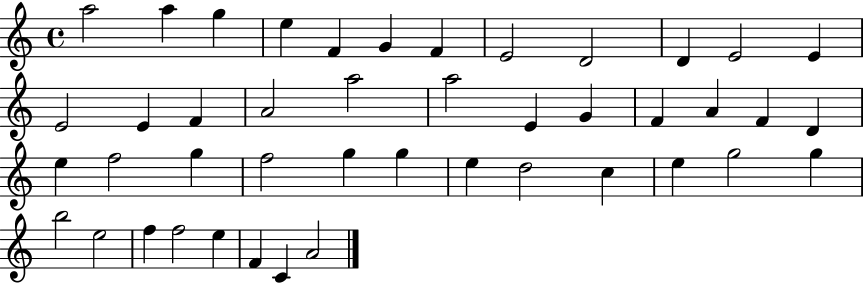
A5/h A5/q G5/q E5/q F4/q G4/q F4/q E4/h D4/h D4/q E4/h E4/q E4/h E4/q F4/q A4/h A5/h A5/h E4/q G4/q F4/q A4/q F4/q D4/q E5/q F5/h G5/q F5/h G5/q G5/q E5/q D5/h C5/q E5/q G5/h G5/q B5/h E5/h F5/q F5/h E5/q F4/q C4/q A4/h